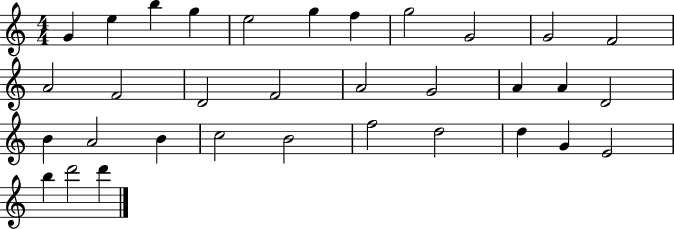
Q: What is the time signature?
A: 4/4